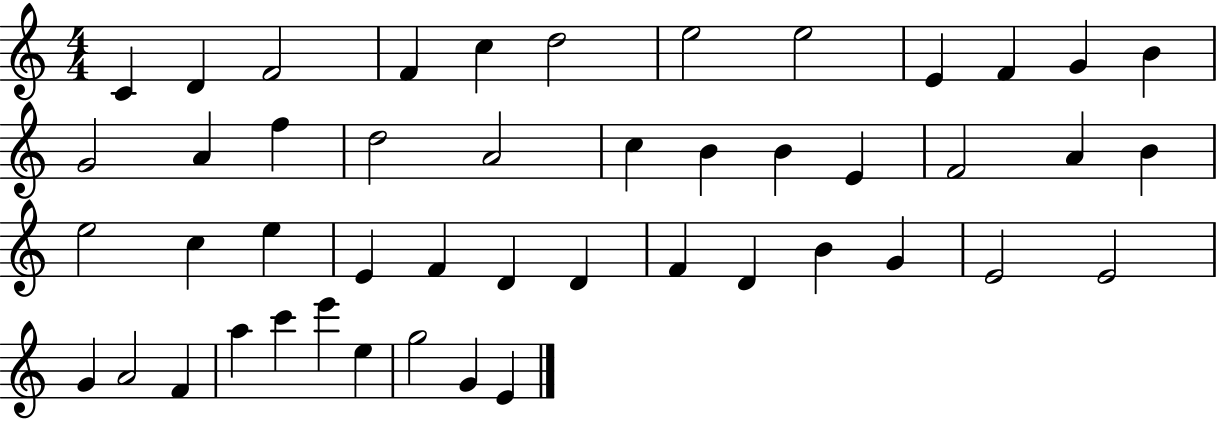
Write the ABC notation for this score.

X:1
T:
M:4/4
L:1/8
K:C
C2 D2 F4 | F2 c2 d4 | e4 e4 | E2 F2 G2 B2 |
G4 A2 f2 | d4 A4 | c2 B2 B2 E2 | F4 A2 B2 |
e4 c2 e2 | E2 F2 D2 D2 | F2 D2 B2 G2 | E4 E4 |
G2 A4 F2 | a2 c'2 e'2 e2 | g4 G2 E2 |]